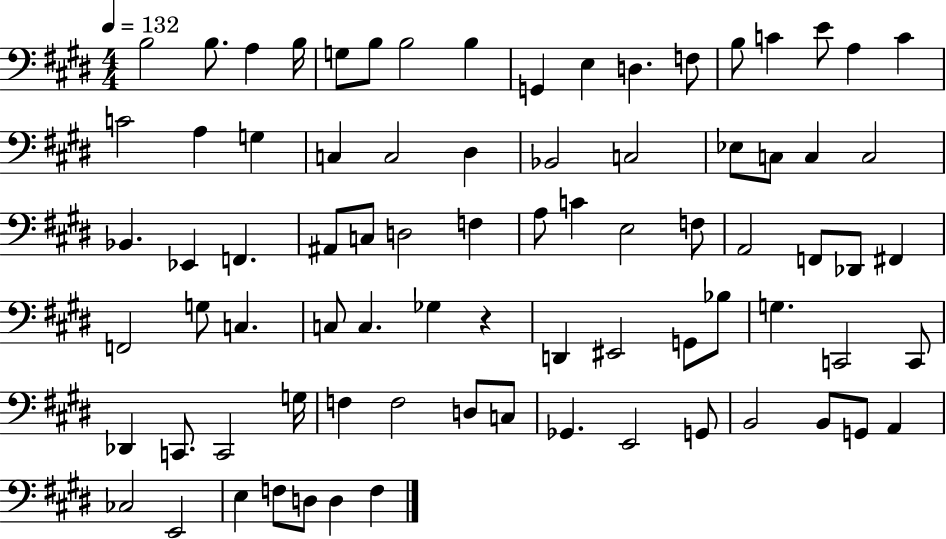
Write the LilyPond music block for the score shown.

{
  \clef bass
  \numericTimeSignature
  \time 4/4
  \key e \major
  \tempo 4 = 132
  b2 b8. a4 b16 | g8 b8 b2 b4 | g,4 e4 d4. f8 | b8 c'4 e'8 a4 c'4 | \break c'2 a4 g4 | c4 c2 dis4 | bes,2 c2 | ees8 c8 c4 c2 | \break bes,4. ees,4 f,4. | ais,8 c8 d2 f4 | a8 c'4 e2 f8 | a,2 f,8 des,8 fis,4 | \break f,2 g8 c4. | c8 c4. ges4 r4 | d,4 eis,2 g,8 bes8 | g4. c,2 c,8 | \break des,4 c,8. c,2 g16 | f4 f2 d8 c8 | ges,4. e,2 g,8 | b,2 b,8 g,8 a,4 | \break ces2 e,2 | e4 f8 d8 d4 f4 | \bar "|."
}